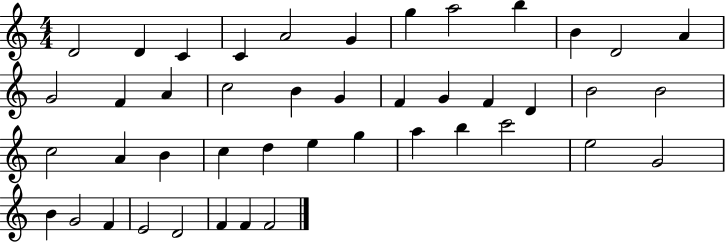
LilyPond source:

{
  \clef treble
  \numericTimeSignature
  \time 4/4
  \key c \major
  d'2 d'4 c'4 | c'4 a'2 g'4 | g''4 a''2 b''4 | b'4 d'2 a'4 | \break g'2 f'4 a'4 | c''2 b'4 g'4 | f'4 g'4 f'4 d'4 | b'2 b'2 | \break c''2 a'4 b'4 | c''4 d''4 e''4 g''4 | a''4 b''4 c'''2 | e''2 g'2 | \break b'4 g'2 f'4 | e'2 d'2 | f'4 f'4 f'2 | \bar "|."
}